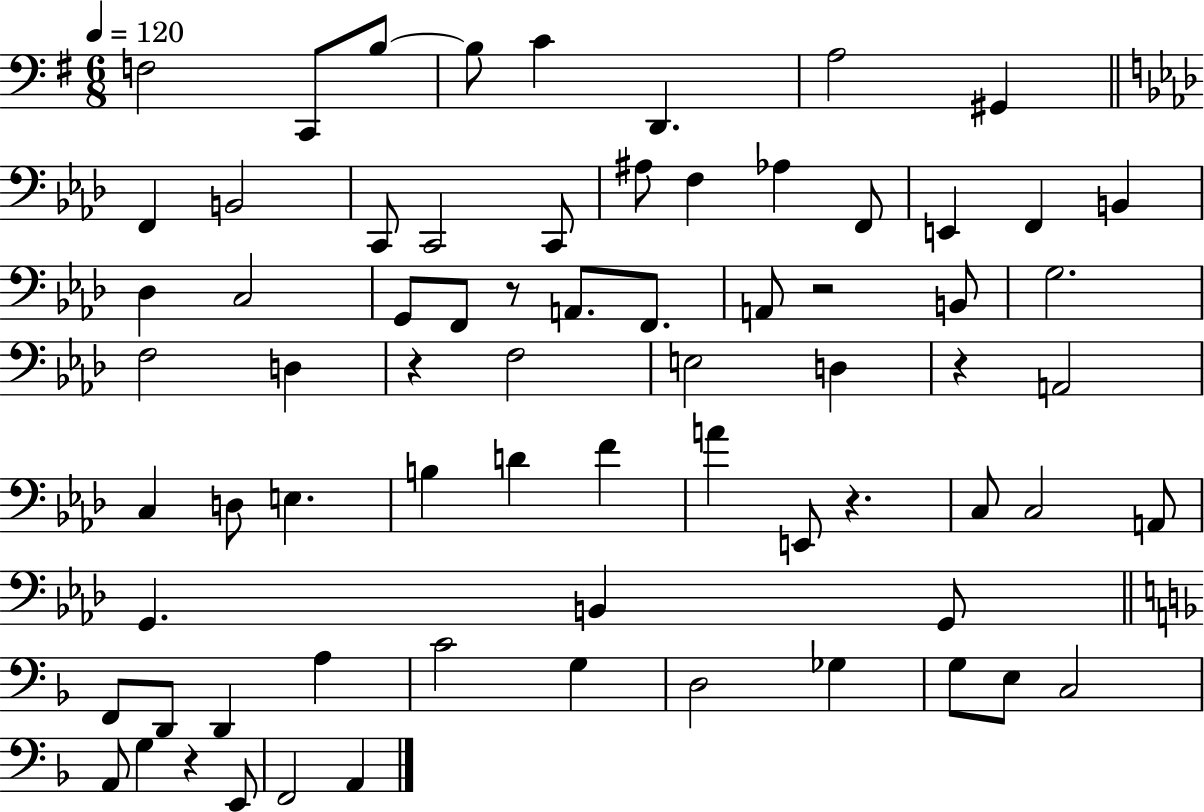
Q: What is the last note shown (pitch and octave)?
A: A2